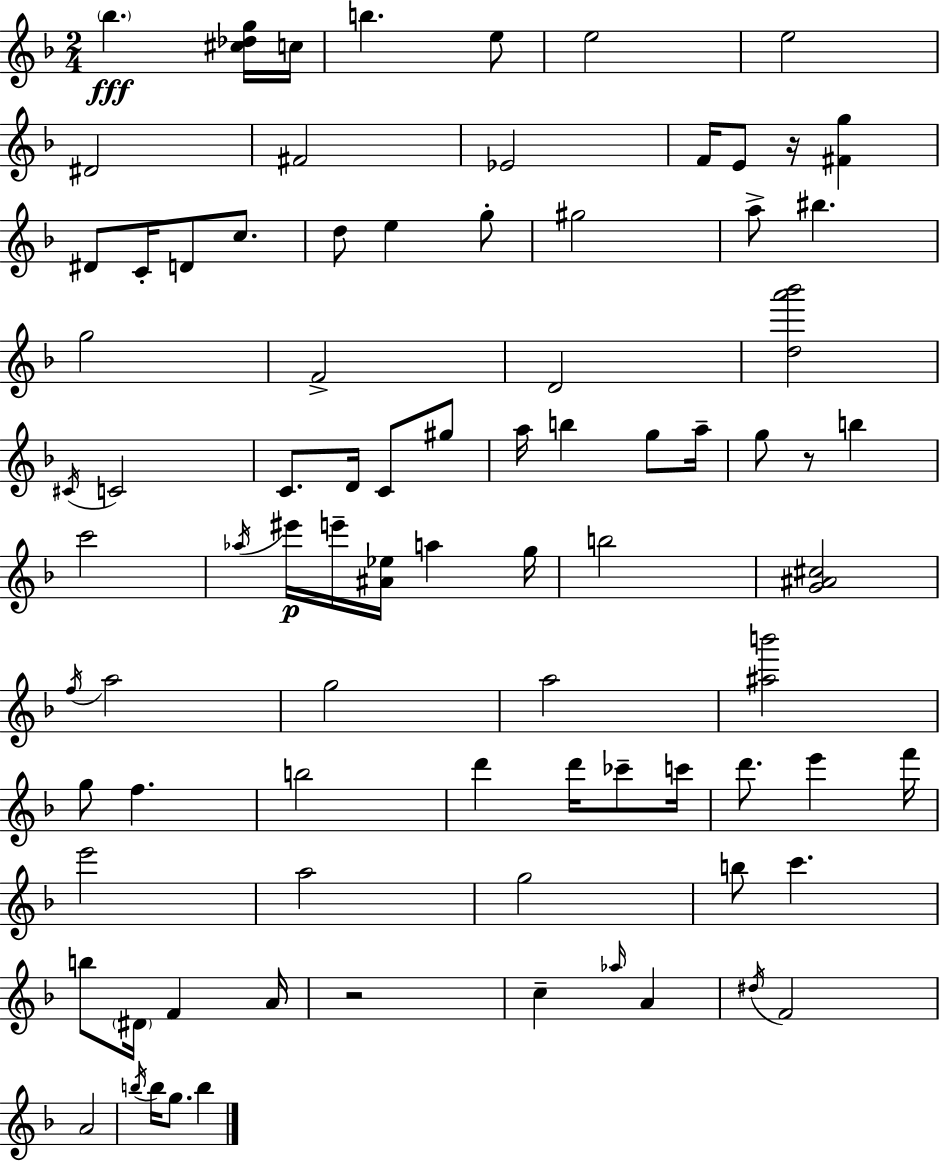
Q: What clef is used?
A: treble